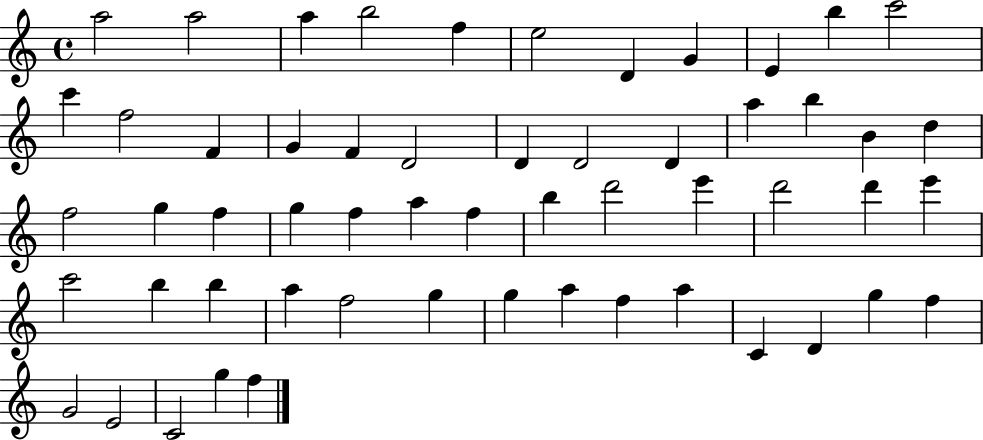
X:1
T:
M:C
L:1/8
K:C
a4 a4 | a2 b4 f2 | e4 D2 G2 | E2 b2 c'4 |
c'2 f4 F2 | G2 F2 D4 | D2 D4 D2 | a2 b2 B2 d2 |
f4 g2 f2 | g2 f2 a2 f2 | b2 d'4 e'2 | d'4 d'2 e'2 |
c'4 b2 b2 | a2 f4 g2 | g2 a2 f2 a2 | C2 D2 g2 f2 |
G4 E4 | C4 g2 f2 |]